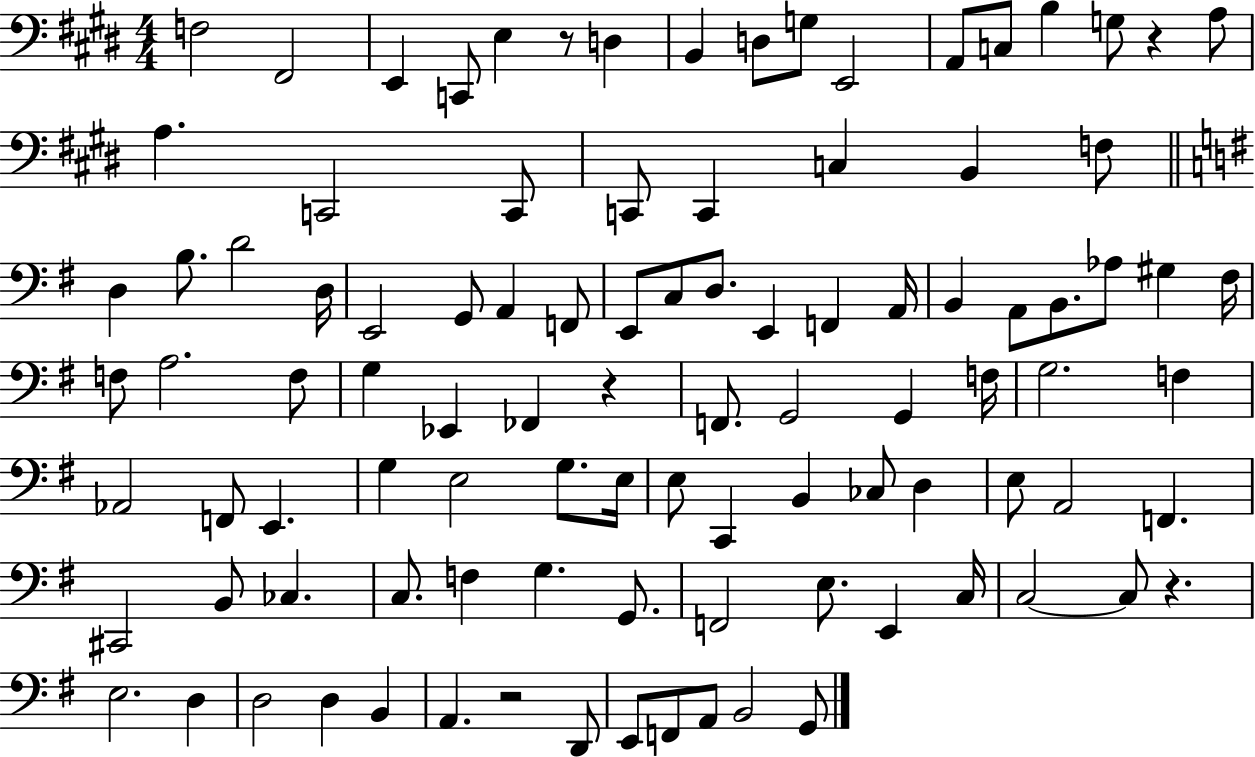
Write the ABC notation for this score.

X:1
T:
M:4/4
L:1/8
K:E clef=bass
=F,4 ^F,,4 | E,,2 =C,, E,2 z =D,2 | B,,2 =D, =G, E,,4 | A,, =C, B,2 =G, z2 A, |
A,3 =C,,4 =C,, | =C,, =C,,2 =C,2 B,,2 =F, ||
K:G clef=bass
D,2 B,3/2 D4 D,/2 | E,,4 G,, A,,2 =F,, | E,, C, D,3/2 E,,2 =F,,2 A,,/2 | B,,2 A,, B,,3/2 _A, ^G,2 F,/2 |
=F, A,6 =F, | G,2 _E,,2 _F,,2 z2 | =F,,3/2 G,,4 G,,2 =F,/2 | G,6 =F,2 |
_A,,4 =F,, E,,3 | G,2 E,4 G,3/2 E,/2 | E, C,,2 B,,2 _C, D,2 | E, A,,4 =F,,3 |
^C,,4 B,, _C,3 | C,3/2 =F,2 G,3 G,,3/2 | =F,,4 E,3/2 E,,2 C,/2 | C,4- C, z3 |
E,6 D,2 | D,4 D,2 B,,2 | A,,3 z4 D,, | E,, =F,, A,, B,,4 G,, |]